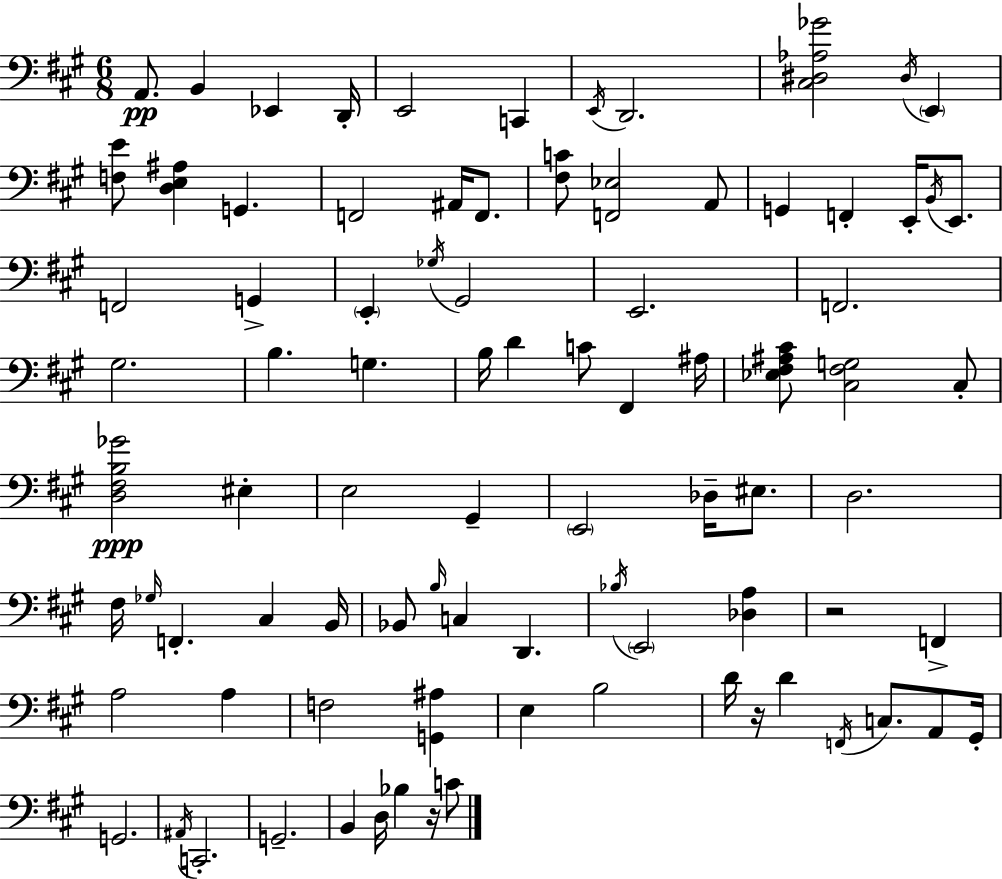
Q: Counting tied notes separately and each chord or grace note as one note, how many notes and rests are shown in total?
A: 87